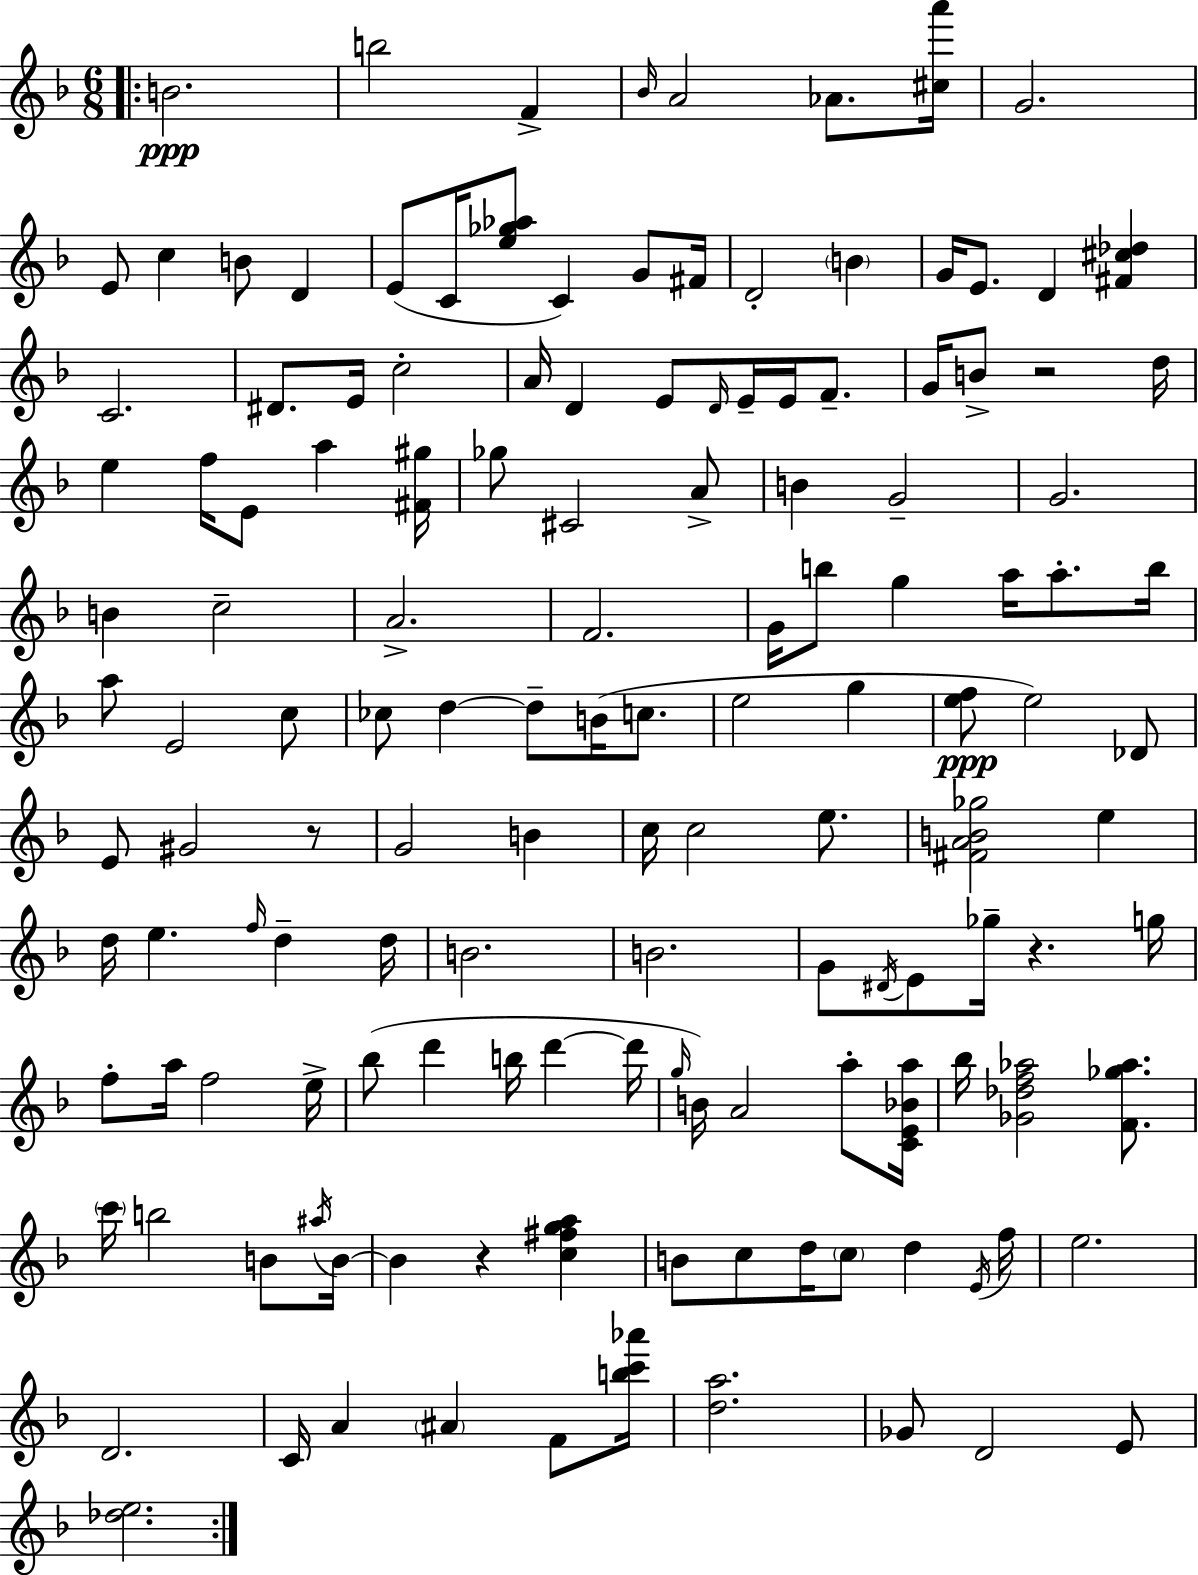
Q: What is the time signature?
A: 6/8